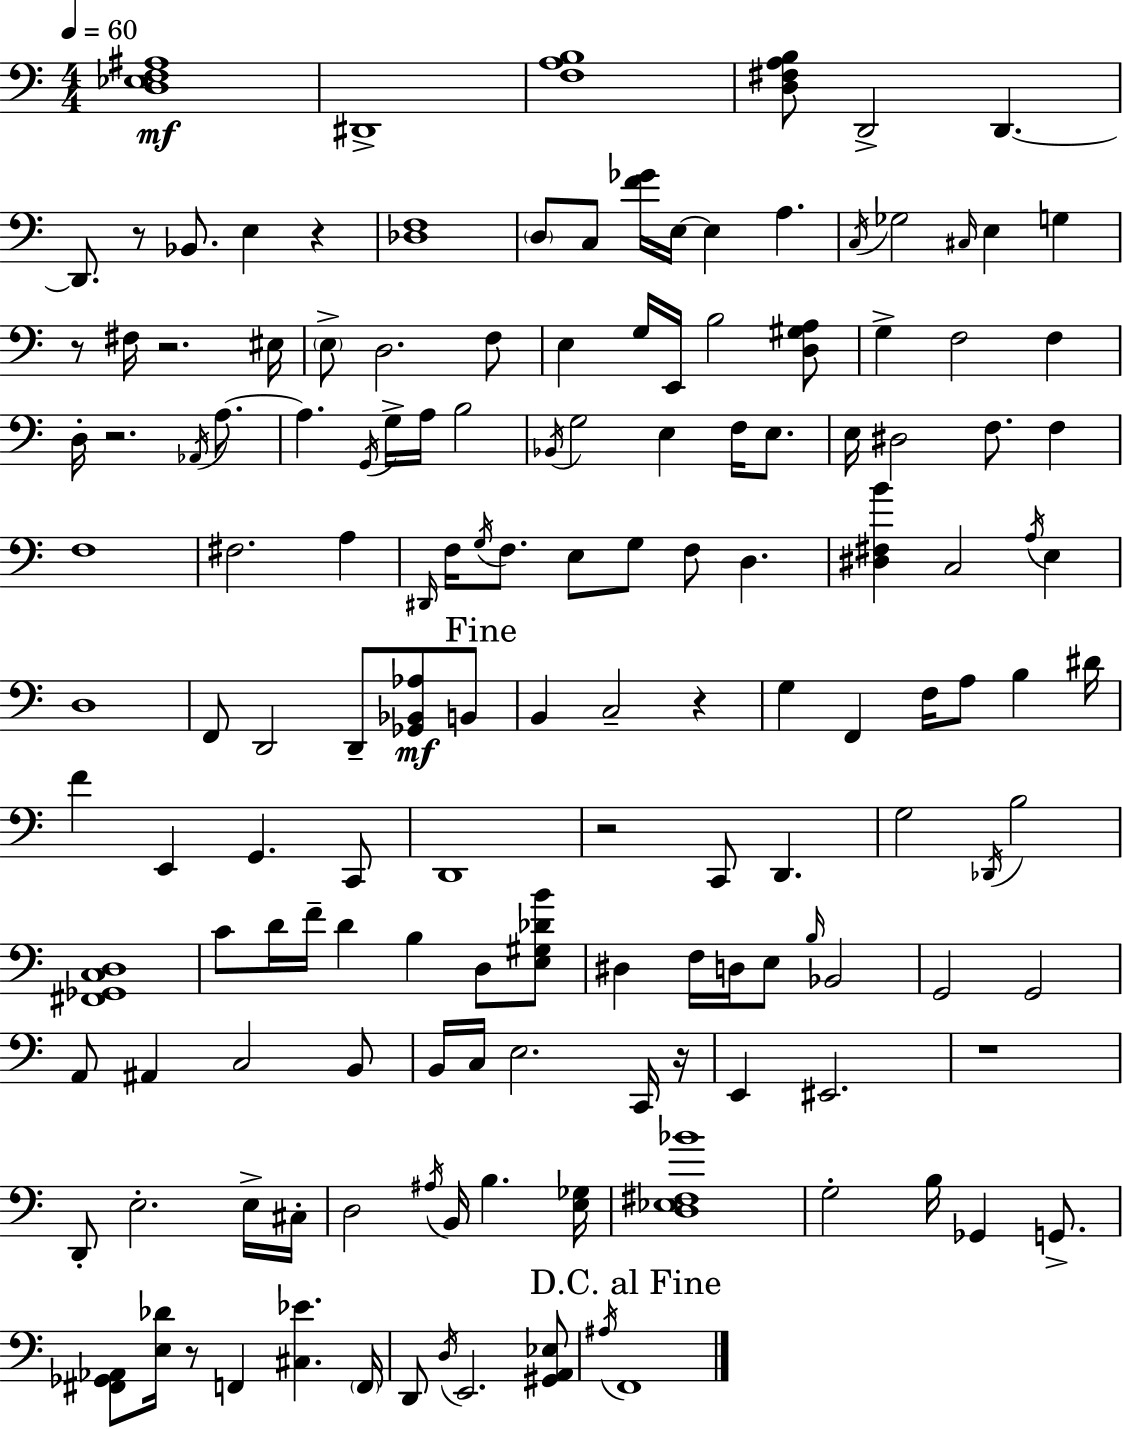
X:1
T:
M:4/4
L:1/8
Q:1/4=60
K:Am clef=bass
!mf![D,_E,F,^A,]8 | !accent!^D,,8 | [F,A,B,]8 | [D,^F,A,B,] !accent!D,,4 D,,3- |
D,,3/2 z _B,,3/2 E,2 z2 | [_D,F,]8 | D, C, [F_G]/2 E,/2- E,2 A,3 | {/C,/2} _G,4 {^C,/2} E,2 =G,2 |
z ^F,/2 z6 ^E,/2 | !accent!E, D,6 F, | E,2 G,/2 E,,/2 B,4 [D,^G,A,] | !accent!G,2 F,4 F,2 |
.D,/2 z6 {/_A,,/2} =A,3/2- | A,3 {/G,,/2} !accent!G,/2 A,/2 B,4 | {/_B,,/2} G,4 E,2 F,/2 E,3/2 | E,/2 ^D,4 F,3/2 F,2 |
F,8 | ^F,6 A,2 | {^D,,/2} F,/2 {/G,/2} F,3/2 E, G, F, =D,3 | [^D,^F,B]2 C,4 {/A,/2} E,2 |
D,8 | F,, D,,4 !tenuto!D,, !mf![_G,,_B,,_A,] =B,, "^Fine"| B,,2 !tenuto!C,4 z2 | G,2 F,,2 F,/2 A, B,2 ^D/2 |
F2 E,,2 G,,3 C,, | D,,8 | z4 C,, D,,3 | G,4 {/_D,,/2} B,4 |
[^F,,_G,,C,D,]8 | C D/2 !tenuto!F/2 D2 B,2 D, [E,^G,_DB] | ^D,2 F,/2 =D,/2 E, {B,/2} _B,,4 | G,,4 G,,4 |
A,, ^A,,2 C,4 B,, | B,,/2 C,/2 E,6 C,,/2 z/2 | E,,2 ^E,,6 | z8 |
.D,, .E,6 !accent!E,/2 .^C,/2 | D,4 {/^A,/2} B,,/2 B,3 [E,_G,]/2 | [D,_E,^F,_B]8 | .G,4 B,/2 _G,,2 !accent!=G,,3/2 |
[^F,,_G,,_A,,] [E,_D]/2 z =F,,2 [^C,_E]3 =F,,/2 | D,, {/D,/2} E,,6 [^G,,A,,_E,] | {/^A,/2} F,,8 "^D.C. al Fine"|]